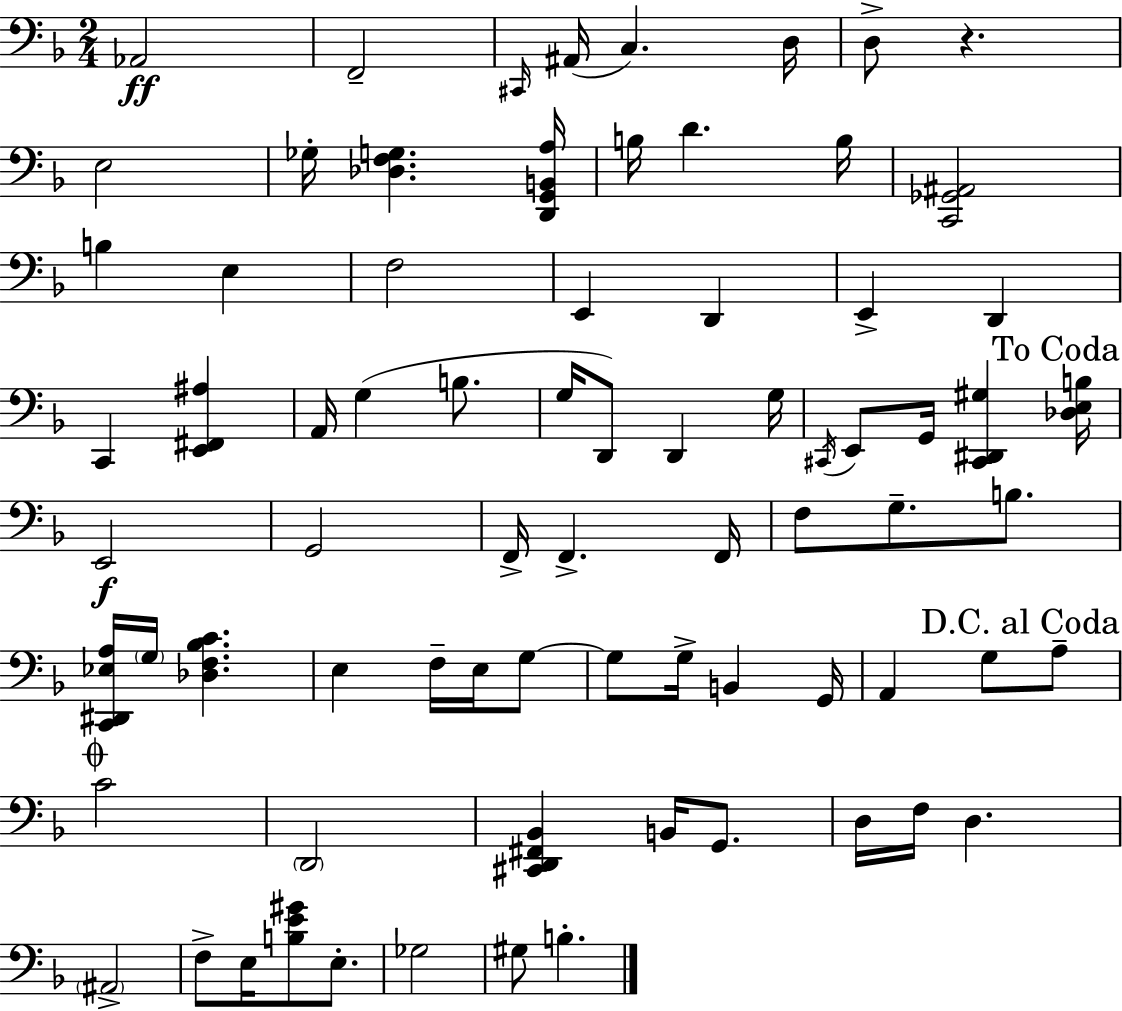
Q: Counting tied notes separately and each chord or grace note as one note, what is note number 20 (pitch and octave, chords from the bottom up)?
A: D2